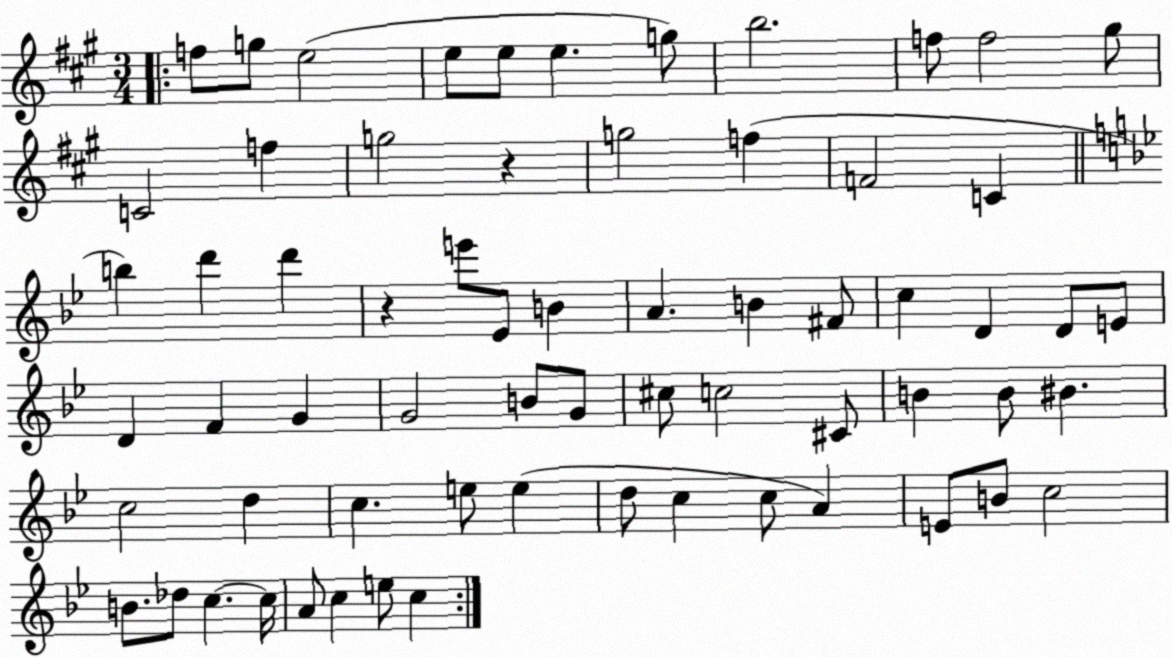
X:1
T:
M:3/4
L:1/8
K:A
|: =f =g (e4 | e e e3 =g) | b6 | =f =f4 g |
=C4 =f2 | =g4 z2 | =g4 (=f2 | =F4 =C2 ||
K:Gm
=b2) d'2 d'2 | z2 =e' _E =B2 | A3 =B2 ^F | c2 D2 D =E |
D2 F2 G2 | G4 =B G | ^c =c4 ^C | =B2 =B ^B3 |
c4 d2 | c3 =e (=e2 | d c2 c A2) | =E =B c4 |
=B3/2 _d c3- c/2 | A c2 =e c2 :|